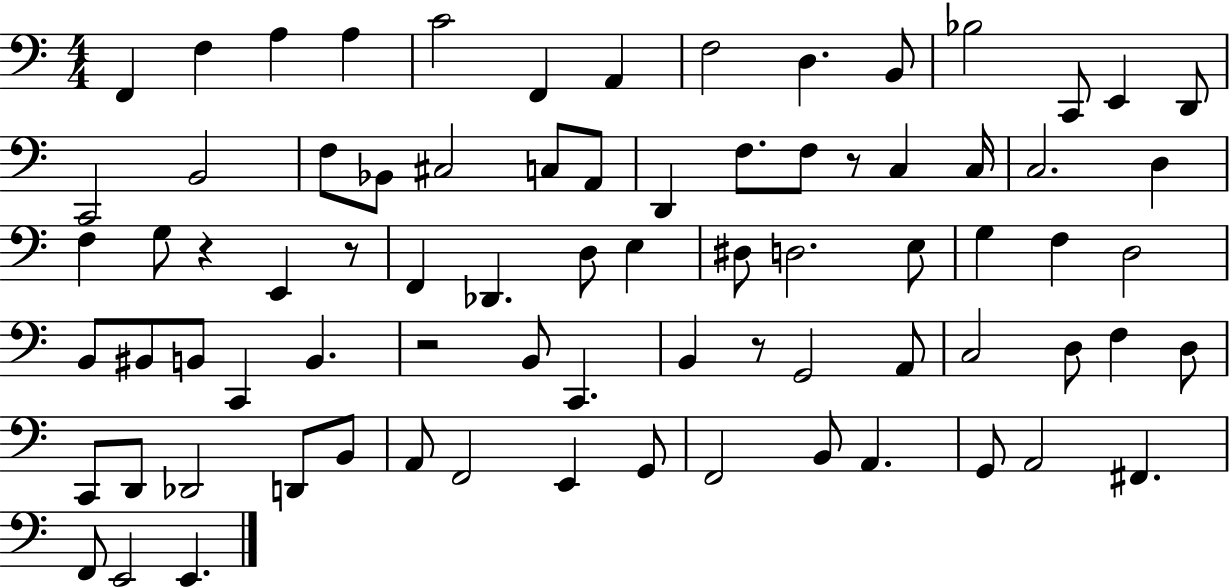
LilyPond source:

{
  \clef bass
  \numericTimeSignature
  \time 4/4
  \key c \major
  f,4 f4 a4 a4 | c'2 f,4 a,4 | f2 d4. b,8 | bes2 c,8 e,4 d,8 | \break c,2 b,2 | f8 bes,8 cis2 c8 a,8 | d,4 f8. f8 r8 c4 c16 | c2. d4 | \break f4 g8 r4 e,4 r8 | f,4 des,4. d8 e4 | dis8 d2. e8 | g4 f4 d2 | \break b,8 bis,8 b,8 c,4 b,4. | r2 b,8 c,4. | b,4 r8 g,2 a,8 | c2 d8 f4 d8 | \break c,8 d,8 des,2 d,8 b,8 | a,8 f,2 e,4 g,8 | f,2 b,8 a,4. | g,8 a,2 fis,4. | \break f,8 e,2 e,4. | \bar "|."
}